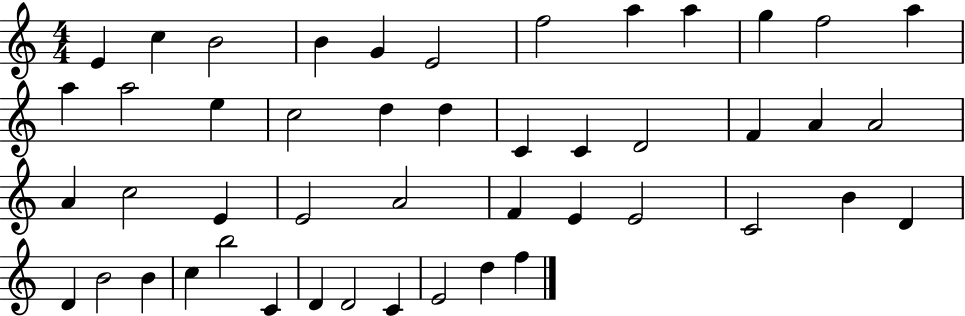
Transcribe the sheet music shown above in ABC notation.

X:1
T:
M:4/4
L:1/8
K:C
E2 c2 B4 | B2 G2 E4 | f4 a2 a2 | g2 f4 a2 |
a2 a4 e2 | c4 d2 d2 | C2 C2 D4 | F2 A2 A4 |
A2 c4 E2 | E4 A4 | F2 E2 E4 | C4 B2 D2 |
D2 B4 B2 | c2 b4 C2 | D2 D4 C2 | E4 d2 f2 |]